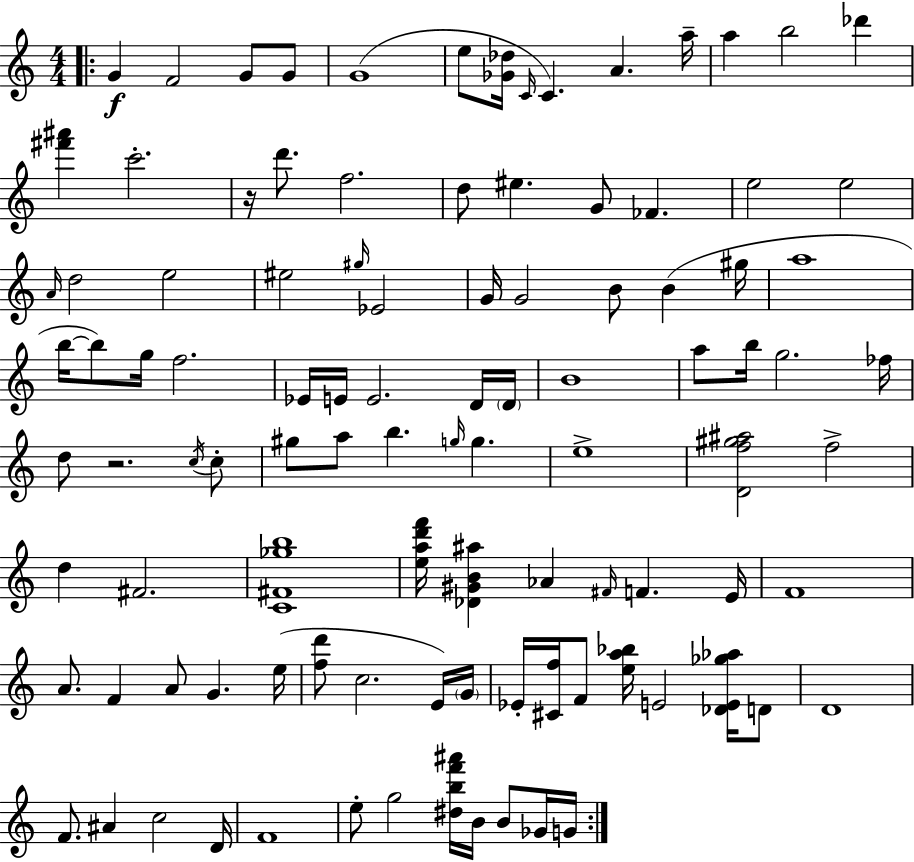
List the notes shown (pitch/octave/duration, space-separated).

G4/q F4/h G4/e G4/e G4/w E5/e [Gb4,Db5]/s {C4/s} C4/q. A4/q. A5/s A5/q B5/h Db6/q [F#6,A#6]/q C6/h. R/s D6/e. F5/h. D5/e E#5/q. G4/e Fb4/q. E5/h E5/h {A4/s} D5/h E5/h E#5/h {G#5/s} Eb4/h G4/s G4/h B4/e B4/q G#5/s A5/w B5/s B5/e G5/s F5/h. Eb4/s E4/s E4/h. D4/s D4/s B4/w A5/e B5/s G5/h. Fb5/s D5/e R/h. {C5/s} C5/e G#5/e A5/e B5/q. {G5/s} G5/q. E5/w [D4,F5,G#5,A#5]/h F5/h D5/q F#4/h. [C4,F#4,Gb5,B5]/w [E5,A5,D6,F6]/s [Db4,G#4,B4,A#5]/q Ab4/q {F#4/s} F4/q. E4/s F4/w A4/e. F4/q A4/e G4/q. E5/s [F5,D6]/e C5/h. E4/s G4/s Eb4/s [C#4,F5]/s F4/e [E5,A5,Bb5]/s E4/h [Db4,E4,Gb5,Ab5]/s D4/e D4/w F4/e. A#4/q C5/h D4/s F4/w E5/e G5/h [D#5,B5,F6,A#6]/s B4/s B4/e Gb4/s G4/s